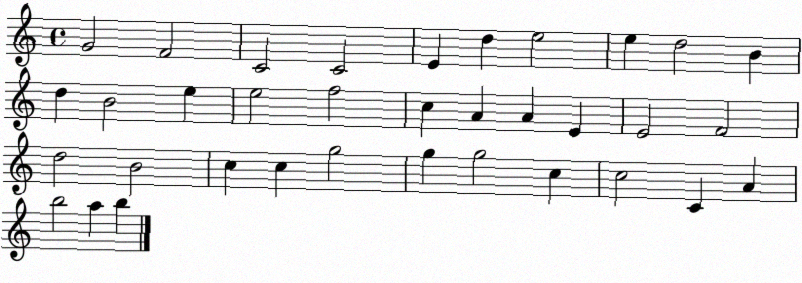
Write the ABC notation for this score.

X:1
T:
M:C
L:1/8
K:C
G4 F4 | C4 C4 | E2 d2 e4 | e2 d4 B2 |
d2 B4 e2 | e4 f4 | c2 A2 A2 E2 | E4 F4 |
d4 B4 | c2 c2 g4 | g2 g4 c2 | c4 C2 A2 |
b4 a2 b2 |]